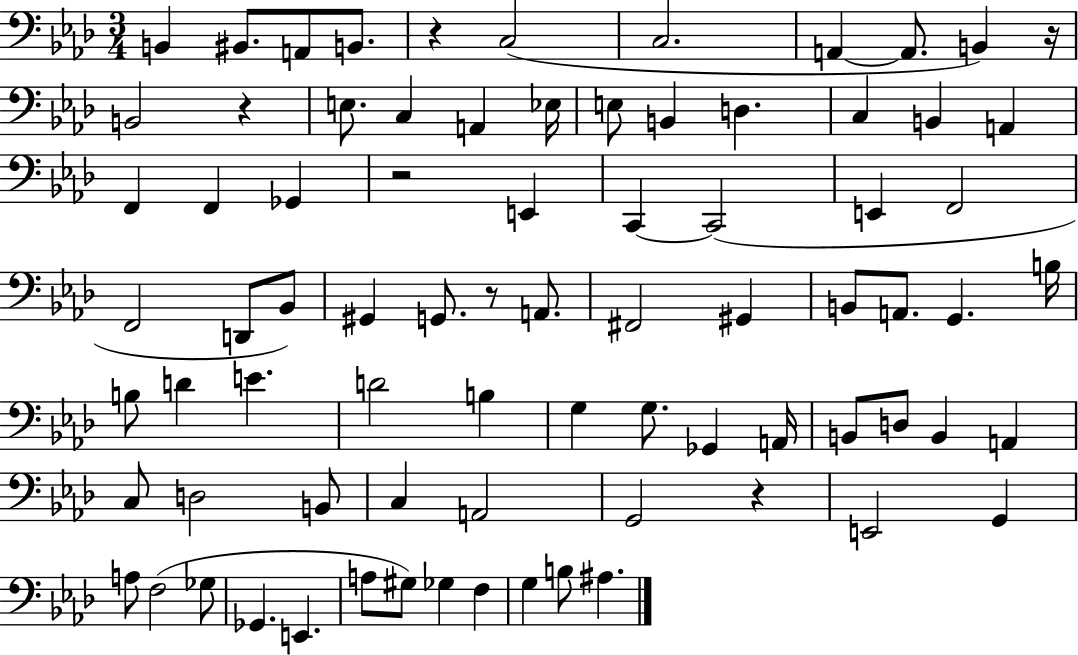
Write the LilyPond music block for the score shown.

{
  \clef bass
  \numericTimeSignature
  \time 3/4
  \key aes \major
  b,4 bis,8. a,8 b,8. | r4 c2( | c2. | a,4~ a,8. b,4) r16 | \break b,2 r4 | e8. c4 a,4 ees16 | e8 b,4 d4. | c4 b,4 a,4 | \break f,4 f,4 ges,4 | r2 e,4 | c,4~ c,2( | e,4 f,2 | \break f,2 d,8 bes,8) | gis,4 g,8. r8 a,8. | fis,2 gis,4 | b,8 a,8. g,4. b16 | \break b8 d'4 e'4. | d'2 b4 | g4 g8. ges,4 a,16 | b,8 d8 b,4 a,4 | \break c8 d2 b,8 | c4 a,2 | g,2 r4 | e,2 g,4 | \break a8 f2( ges8 | ges,4. e,4. | a8 gis8) ges4 f4 | g4 b8 ais4. | \break \bar "|."
}